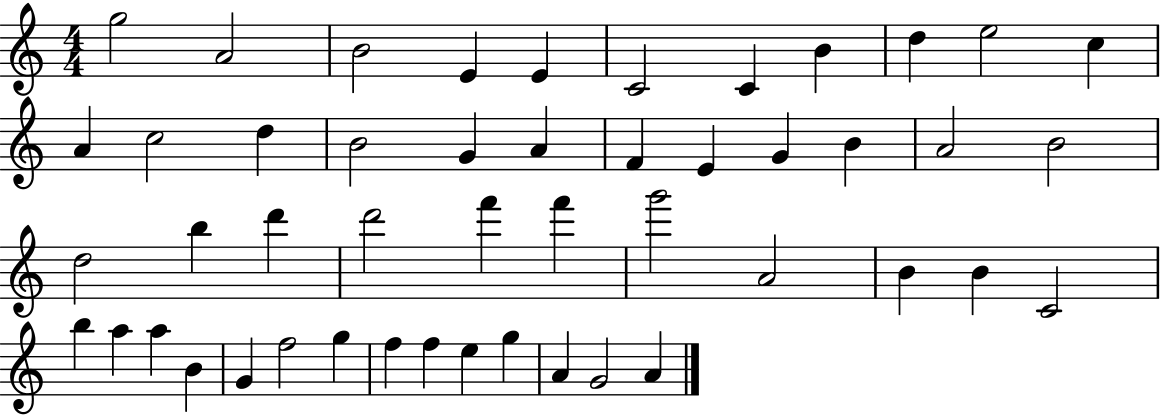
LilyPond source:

{
  \clef treble
  \numericTimeSignature
  \time 4/4
  \key c \major
  g''2 a'2 | b'2 e'4 e'4 | c'2 c'4 b'4 | d''4 e''2 c''4 | \break a'4 c''2 d''4 | b'2 g'4 a'4 | f'4 e'4 g'4 b'4 | a'2 b'2 | \break d''2 b''4 d'''4 | d'''2 f'''4 f'''4 | g'''2 a'2 | b'4 b'4 c'2 | \break b''4 a''4 a''4 b'4 | g'4 f''2 g''4 | f''4 f''4 e''4 g''4 | a'4 g'2 a'4 | \break \bar "|."
}